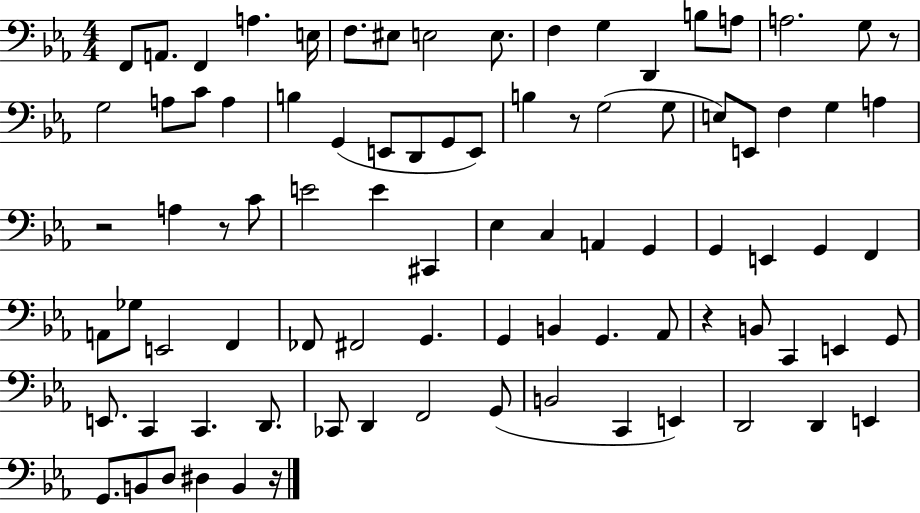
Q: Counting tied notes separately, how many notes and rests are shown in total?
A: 87